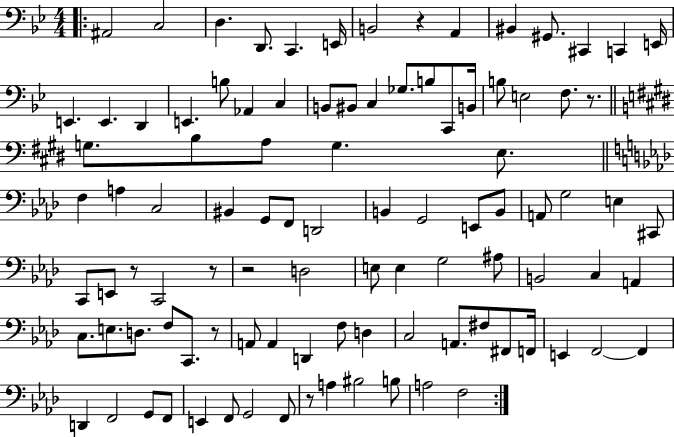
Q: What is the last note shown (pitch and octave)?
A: F3